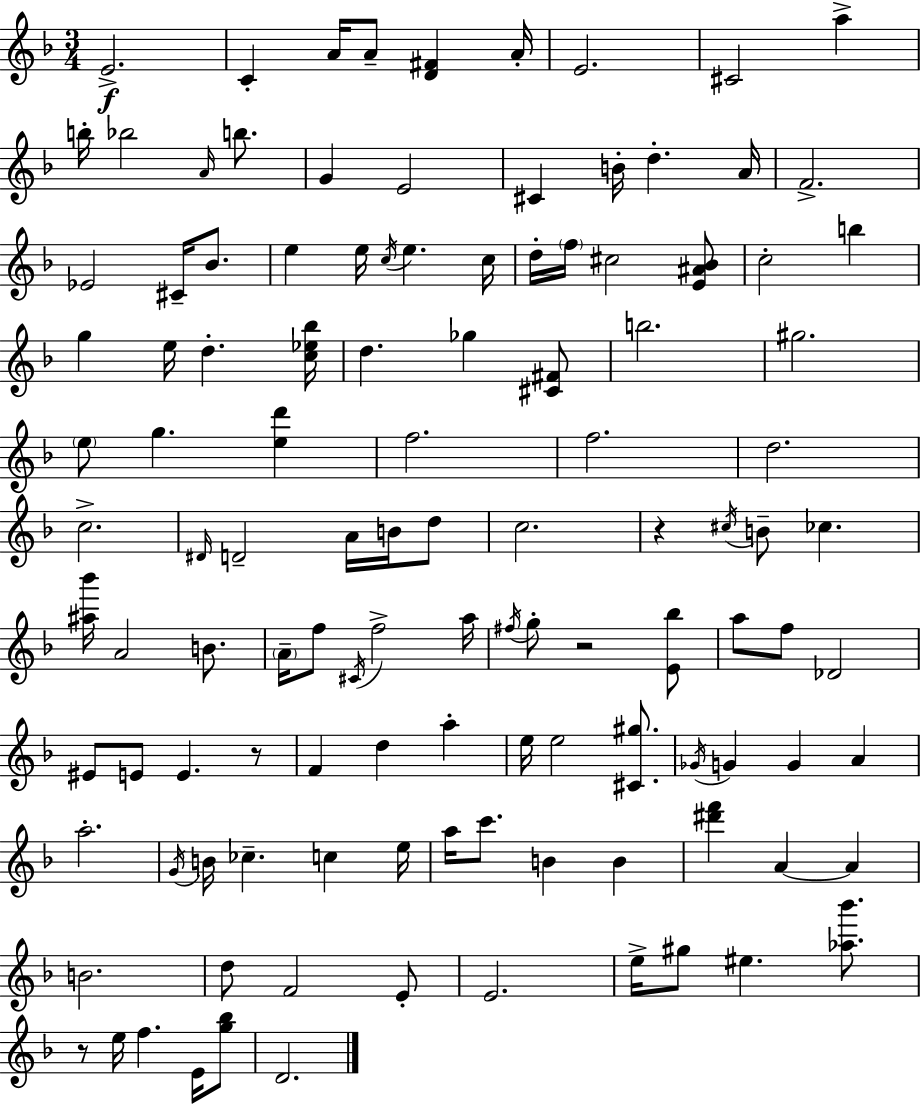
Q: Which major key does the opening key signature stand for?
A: F major